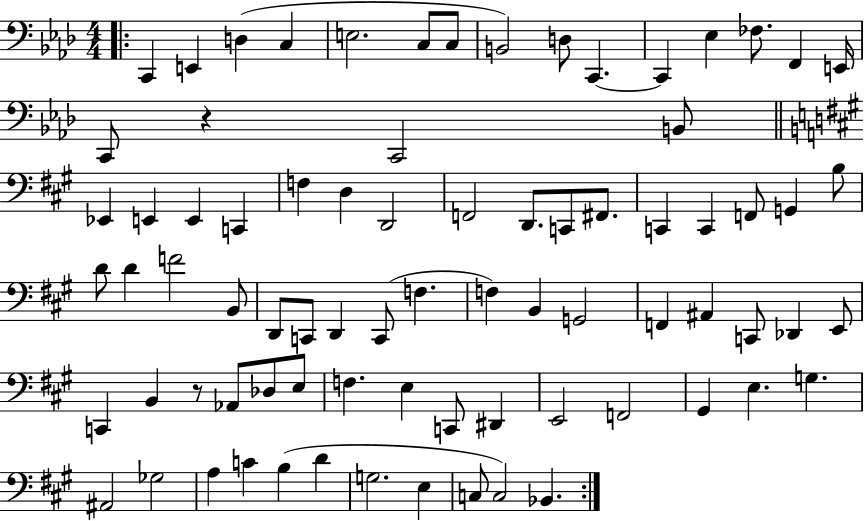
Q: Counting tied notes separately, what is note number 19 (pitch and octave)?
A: Eb2